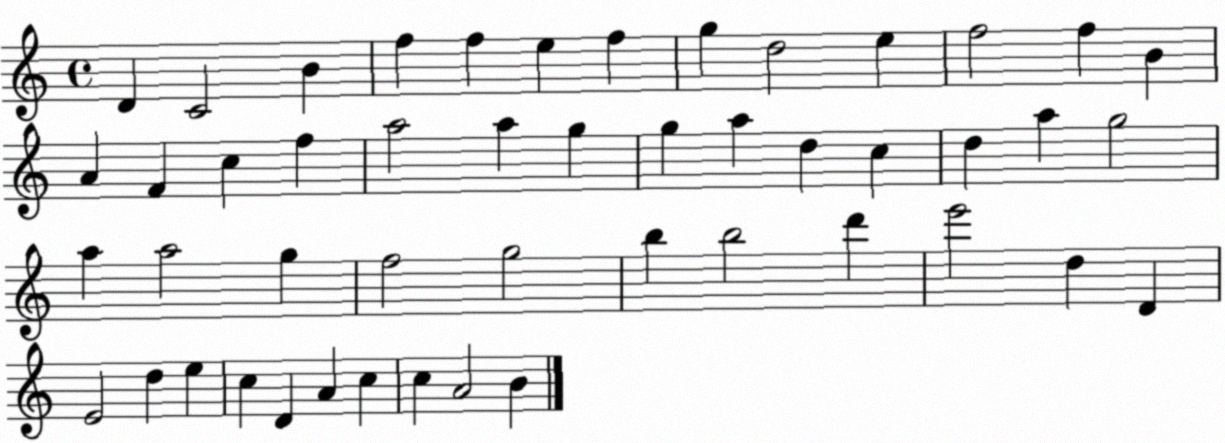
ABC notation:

X:1
T:
M:C
L:1/8
K:C
D2 C4 B2 | f2 f2 e2 f2 | g2 d4 e2 | f4 f2 B2 |
A2 F2 c2 f2 | a4 a2 g2 | g2 a2 d2 c2 | d2 a2 g4 |
a2 a4 g2 | f4 g4 | b2 b4 d'2 | e'4 d2 D2 |
E4 d2 e2 | c2 D2 A2 c2 | c2 A4 B2 |]